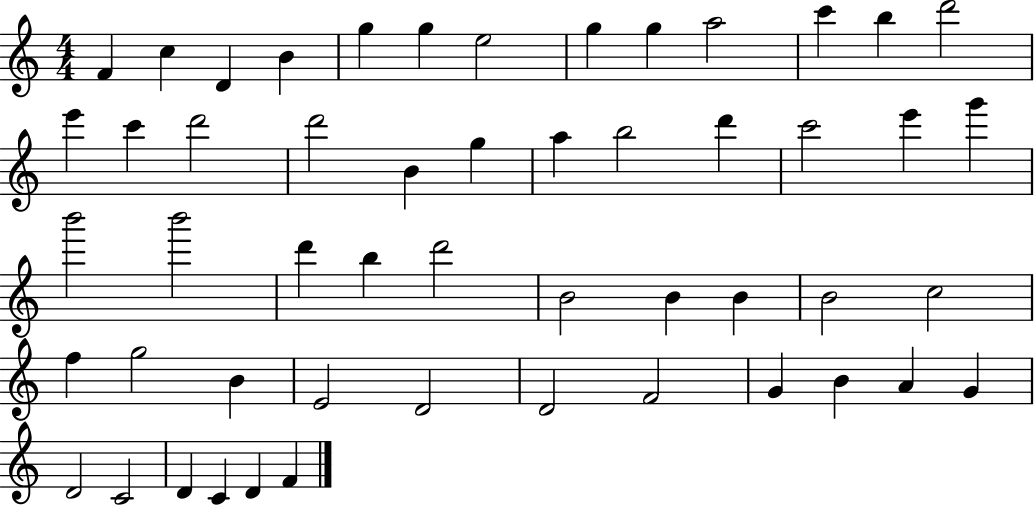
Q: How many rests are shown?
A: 0